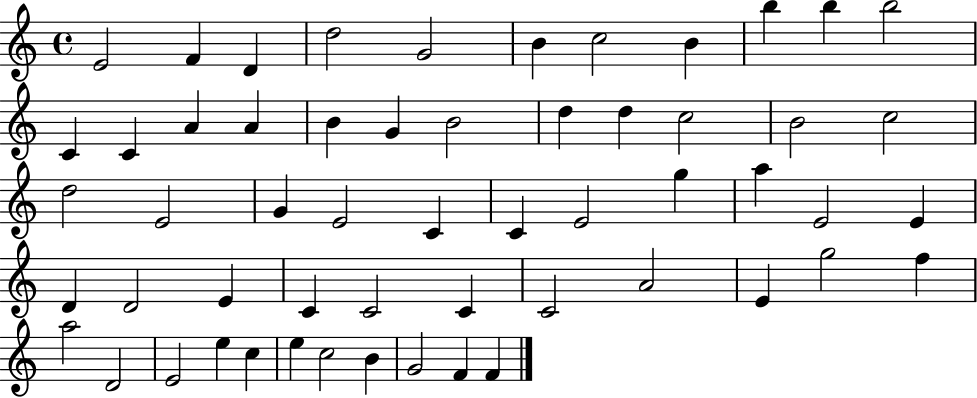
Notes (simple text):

E4/h F4/q D4/q D5/h G4/h B4/q C5/h B4/q B5/q B5/q B5/h C4/q C4/q A4/q A4/q B4/q G4/q B4/h D5/q D5/q C5/h B4/h C5/h D5/h E4/h G4/q E4/h C4/q C4/q E4/h G5/q A5/q E4/h E4/q D4/q D4/h E4/q C4/q C4/h C4/q C4/h A4/h E4/q G5/h F5/q A5/h D4/h E4/h E5/q C5/q E5/q C5/h B4/q G4/h F4/q F4/q